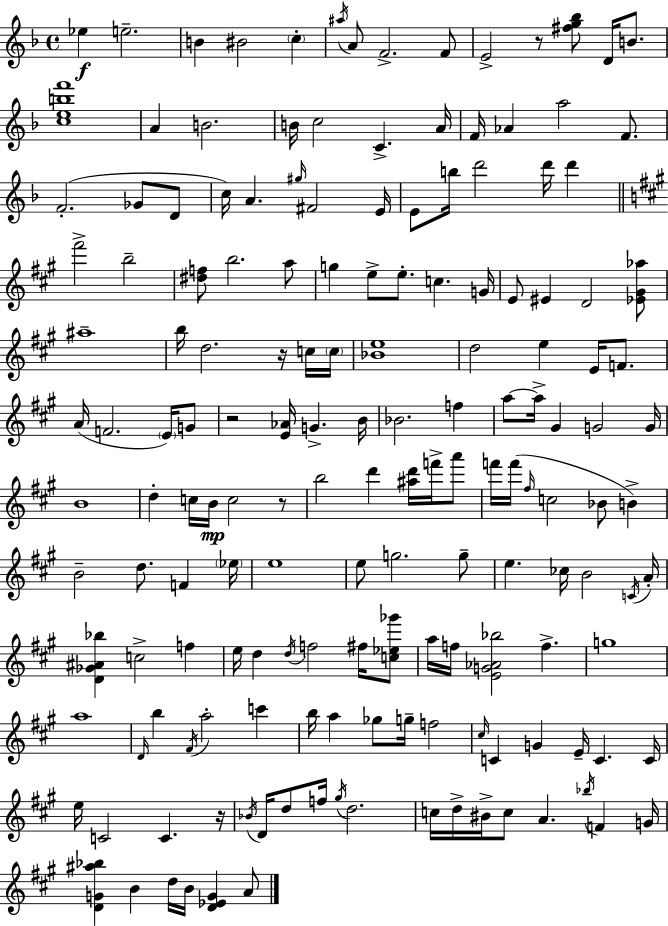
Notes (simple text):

Eb5/q E5/h. B4/q B#4/h C5/q {A#5/s} A4/e F4/h. F4/e E4/h R/e [F#5,G5,Bb5]/e D4/s B4/e. [C5,E5,B5,F6]/w A4/q B4/h. B4/s C5/h C4/q. A4/s F4/s Ab4/q A5/h F4/e. F4/h. Gb4/e D4/e C5/s A4/q. {G#5/s} F#4/h E4/s E4/e B5/s D6/h D6/s D6/q F#6/h B5/h [D#5,F5]/e B5/h. A5/e G5/q E5/e E5/e. C5/q. G4/s E4/e E#4/q D4/h [Eb4,G#4,Ab5]/e A#5/w B5/s D5/h. R/s C5/s C5/s [Bb4,E5]/w D5/h E5/q E4/s F4/e. A4/s F4/h. E4/s G4/e R/h [E4,Ab4]/s G4/q. B4/s Bb4/h. F5/q A5/e A5/s G#4/q G4/h G4/s B4/w D5/q C5/s B4/s C5/h R/e B5/h D6/q [A#5,D6]/s F6/s A6/e F6/s F6/s {F#5/s} C5/h Bb4/e B4/q B4/h D5/e. F4/q Eb5/s E5/w E5/e G5/h. G5/e E5/q. Cb5/s B4/h {C4/s} A4/s [D4,Gb4,A#4,Bb5]/q C5/h F5/q E5/s D5/q {D5/s} F5/h F#5/s [C5,Eb5,Gb6]/e A5/s F5/s [E4,G4,Ab4,Bb5]/h F5/q. G5/w A5/w {D4/s} B5/q {F#4/s} A5/h C6/q B5/s A5/q Gb5/e G5/s F5/h {C#5/s} C4/q G4/q E4/s C4/q. C4/s E5/s C4/h C4/q. R/s {Bb4/s} D4/s D5/e F5/s {G#5/s} D5/h. C5/s D5/s B#4/s C5/e A4/q. {Bb5/s} F4/q G4/s [D4,G4,A#5,Bb5]/q B4/q D5/s B4/s [D4,Eb4,G4]/q A4/e